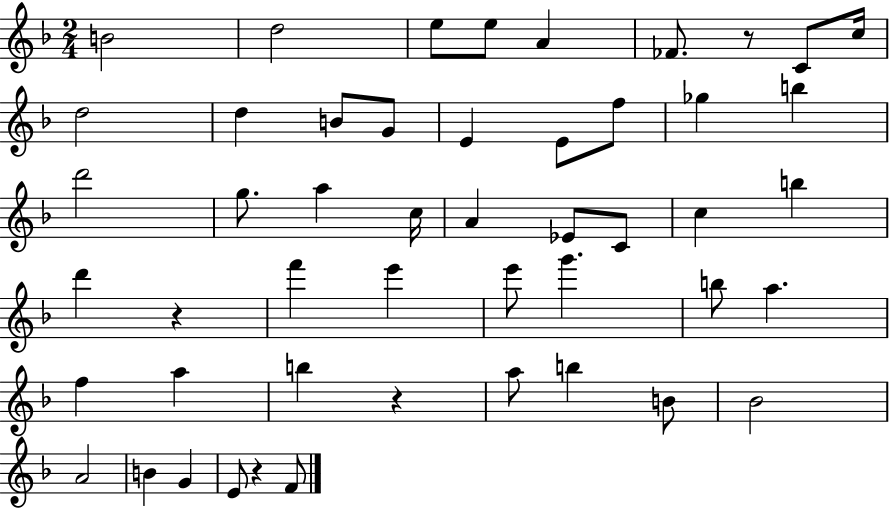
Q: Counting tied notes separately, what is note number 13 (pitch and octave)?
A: E4